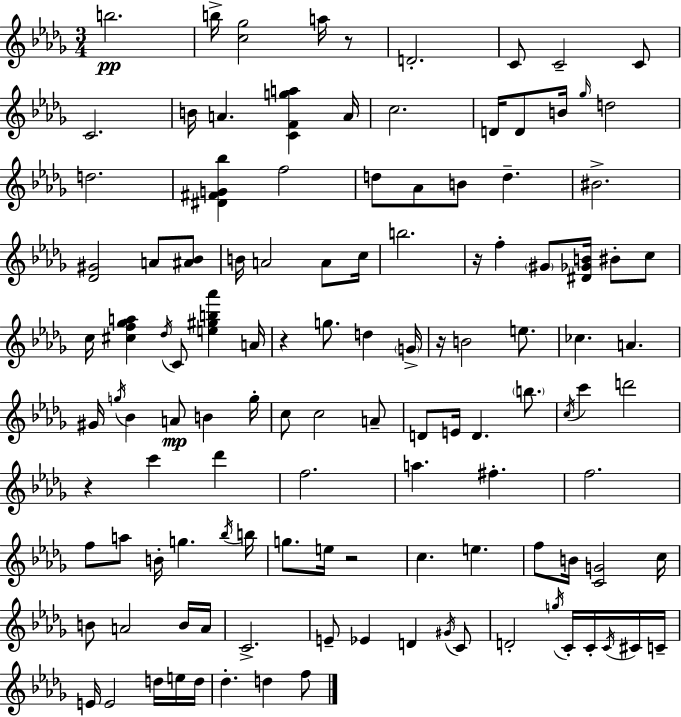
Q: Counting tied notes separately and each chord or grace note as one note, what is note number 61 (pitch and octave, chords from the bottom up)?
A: C5